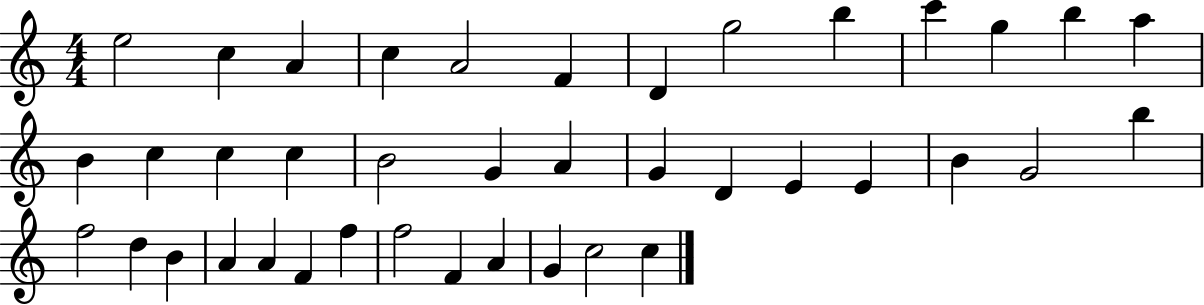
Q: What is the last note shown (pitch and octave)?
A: C5